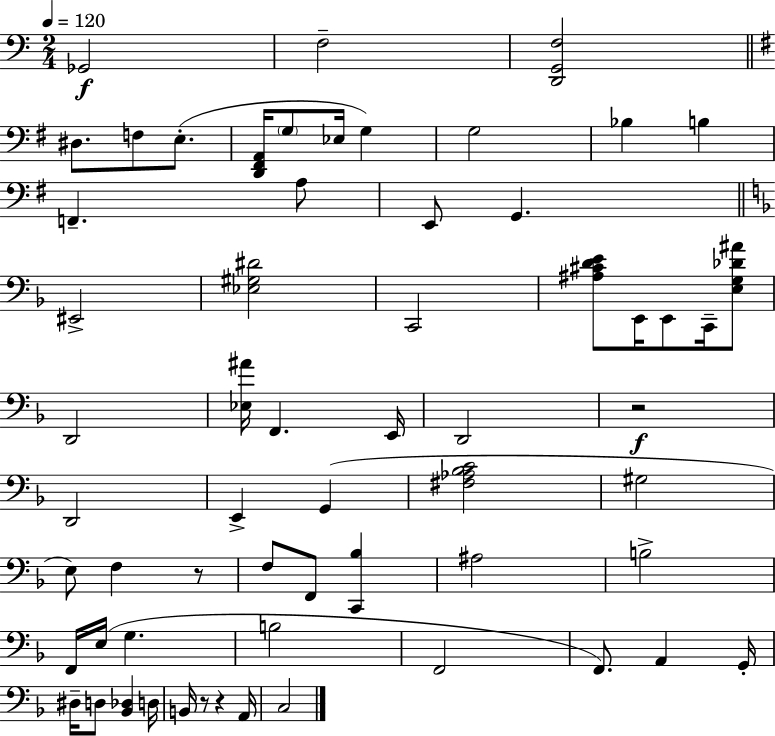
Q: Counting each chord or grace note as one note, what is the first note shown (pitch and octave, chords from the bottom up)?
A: Gb2